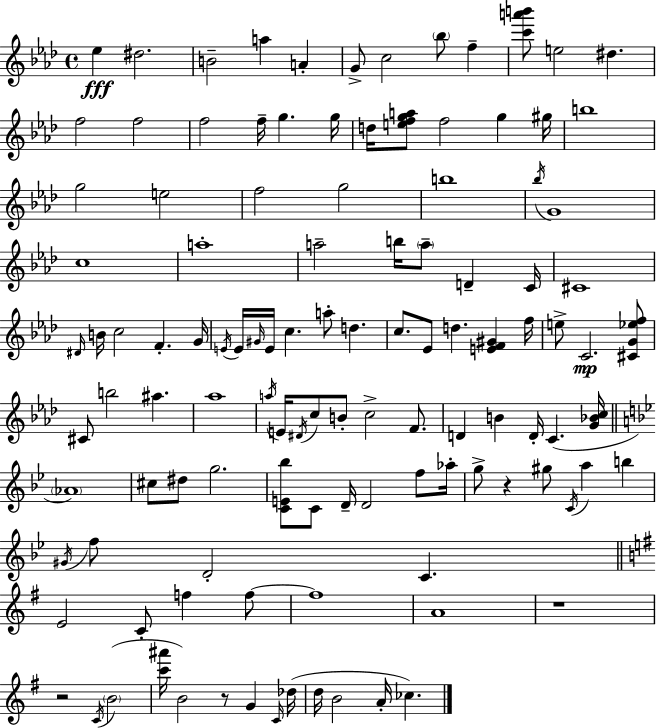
X:1
T:
M:C
L:1/8
K:Fm
!fff!e2 ^d6 | !tenuto!=B4 =a2 .=A2 | !accent!G c4 b !tenuto!f2 | [c'=a'=b'] =e4 ^d3 |
f4 f4 | f4 !tenuto!f/2 g3 g/2 | =d/2 [=efg=a] f4 g2 ^g/2 | =b8 |
g4 =e4 | f4 g4 | =b8 | {/b/2} G8 |
c8 | .=a8 | !tenuto!=a4 =b/2 !tenuto!=a !tenuto!=D2 C/2 | ^C8 |
{^D/2} =B/2 c4 .F3 G/2 | {/=E/2} =E/2 {^G/2} =E/2 c3 .=a =d3 | c3/2 E =d3 [=EF^G]2 f/2 | !accent!=e !mp!C6 [^CG_ef] |
^C =b4 ^a3 | a8 | {/=a/2} =E/2 {/^D/2} c .=B !accent!c4 F3/2 | =D2 =B2 .=D/2 (C3 [G_Bc]/2 ||
K:Bb
_A8) | ^c ^d g6 | [C=Eb] C !tenuto!D/2 D4 f ._a/2 | !accent!g z2 ^g {/C/2} a2 =b2 |
{/^G/2} f .D4 C3 ||
K:Em
E4 .C =f2 =f- | =f8 | A8 | z8 |
z4 {/C/2} (B4 | [c'^a']/2 B4) z G2 {C/2} (_d/2 | d/2 B4 .A/2 _c3) |]